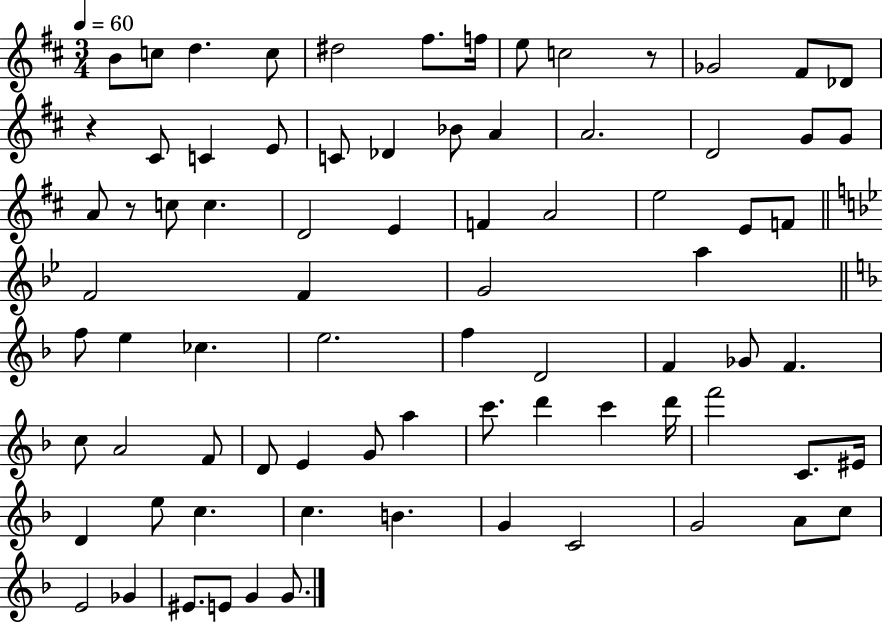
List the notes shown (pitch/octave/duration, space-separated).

B4/e C5/e D5/q. C5/e D#5/h F#5/e. F5/s E5/e C5/h R/e Gb4/h F#4/e Db4/e R/q C#4/e C4/q E4/e C4/e Db4/q Bb4/e A4/q A4/h. D4/h G4/e G4/e A4/e R/e C5/e C5/q. D4/h E4/q F4/q A4/h E5/h E4/e F4/e F4/h F4/q G4/h A5/q F5/e E5/q Cb5/q. E5/h. F5/q D4/h F4/q Gb4/e F4/q. C5/e A4/h F4/e D4/e E4/q G4/e A5/q C6/e. D6/q C6/q D6/s F6/h C4/e. E#4/s D4/q E5/e C5/q. C5/q. B4/q. G4/q C4/h G4/h A4/e C5/e E4/h Gb4/q E#4/e. E4/e G4/q G4/e.